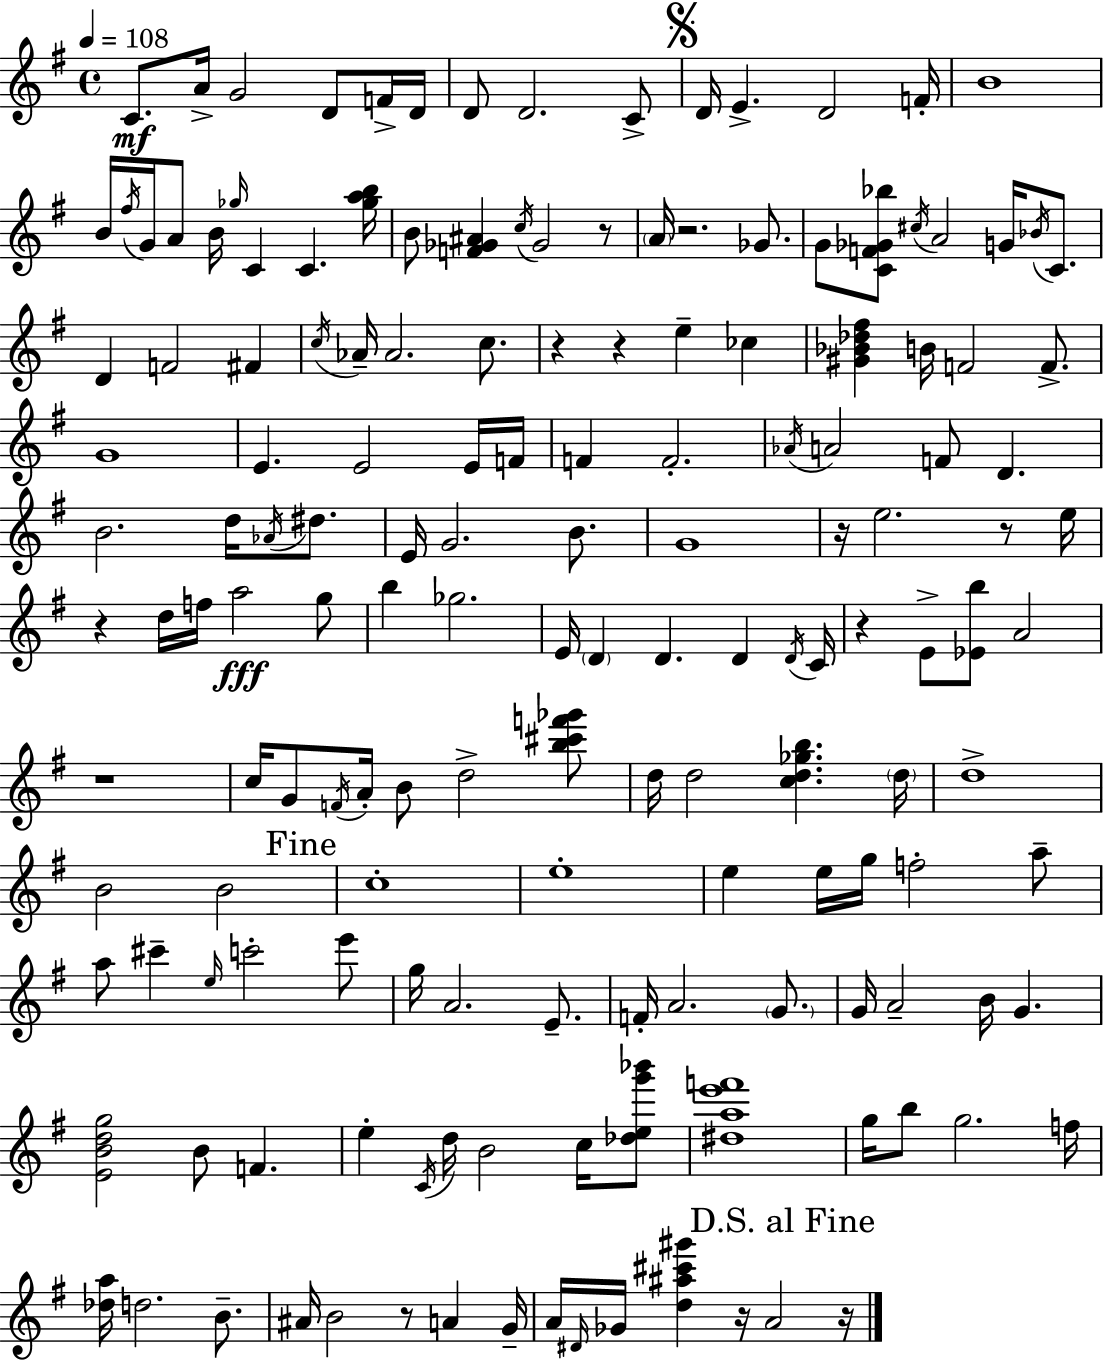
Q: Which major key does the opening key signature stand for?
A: G major